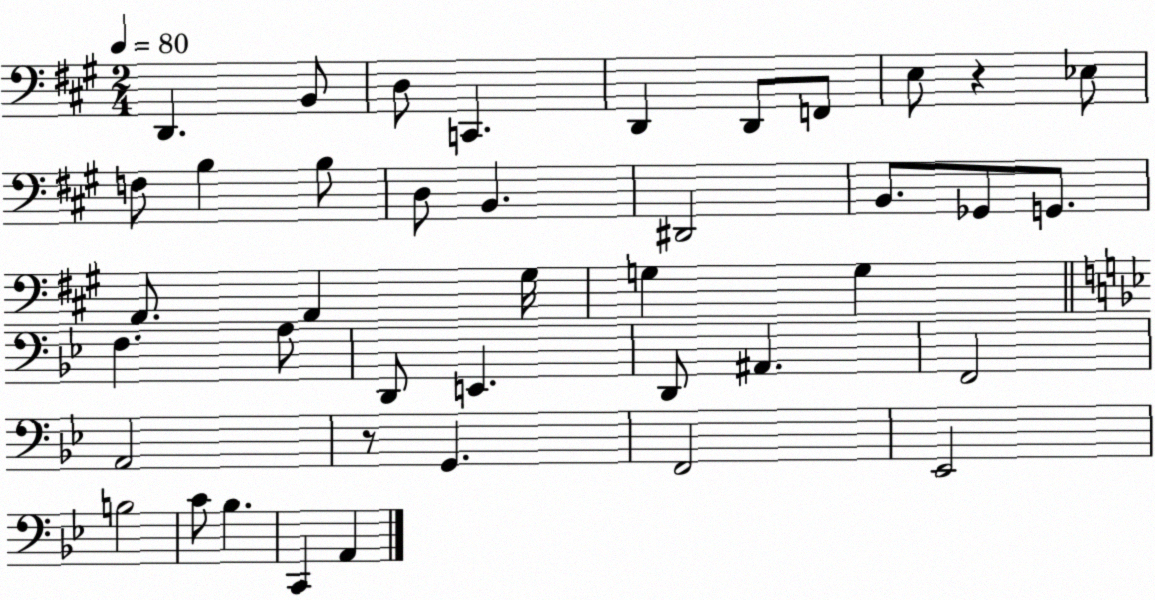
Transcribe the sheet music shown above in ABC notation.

X:1
T:
M:2/4
L:1/8
Q:1/4=80
K:A clef=bass
D,,3 B,, | D, =C,,3 | D,,2 D,, =F,, | E, z2 _E, |
=F, B,2 B, | D, B,,3 | ^D,,4 | B,,3/2 _G,, =G,,3/2 |
A,,3/2 A,,2 G,/2 | =G,2 =G,2 ||
K:Bb clef=bass
F,3 A, | D,, =E,,3 | D,, ^A,,3 | F,,4 |
A,,4 | z G,,3 | F,,4 | E,,4 |
=B,4 | C B,3 | C,,2 A,,2 |]